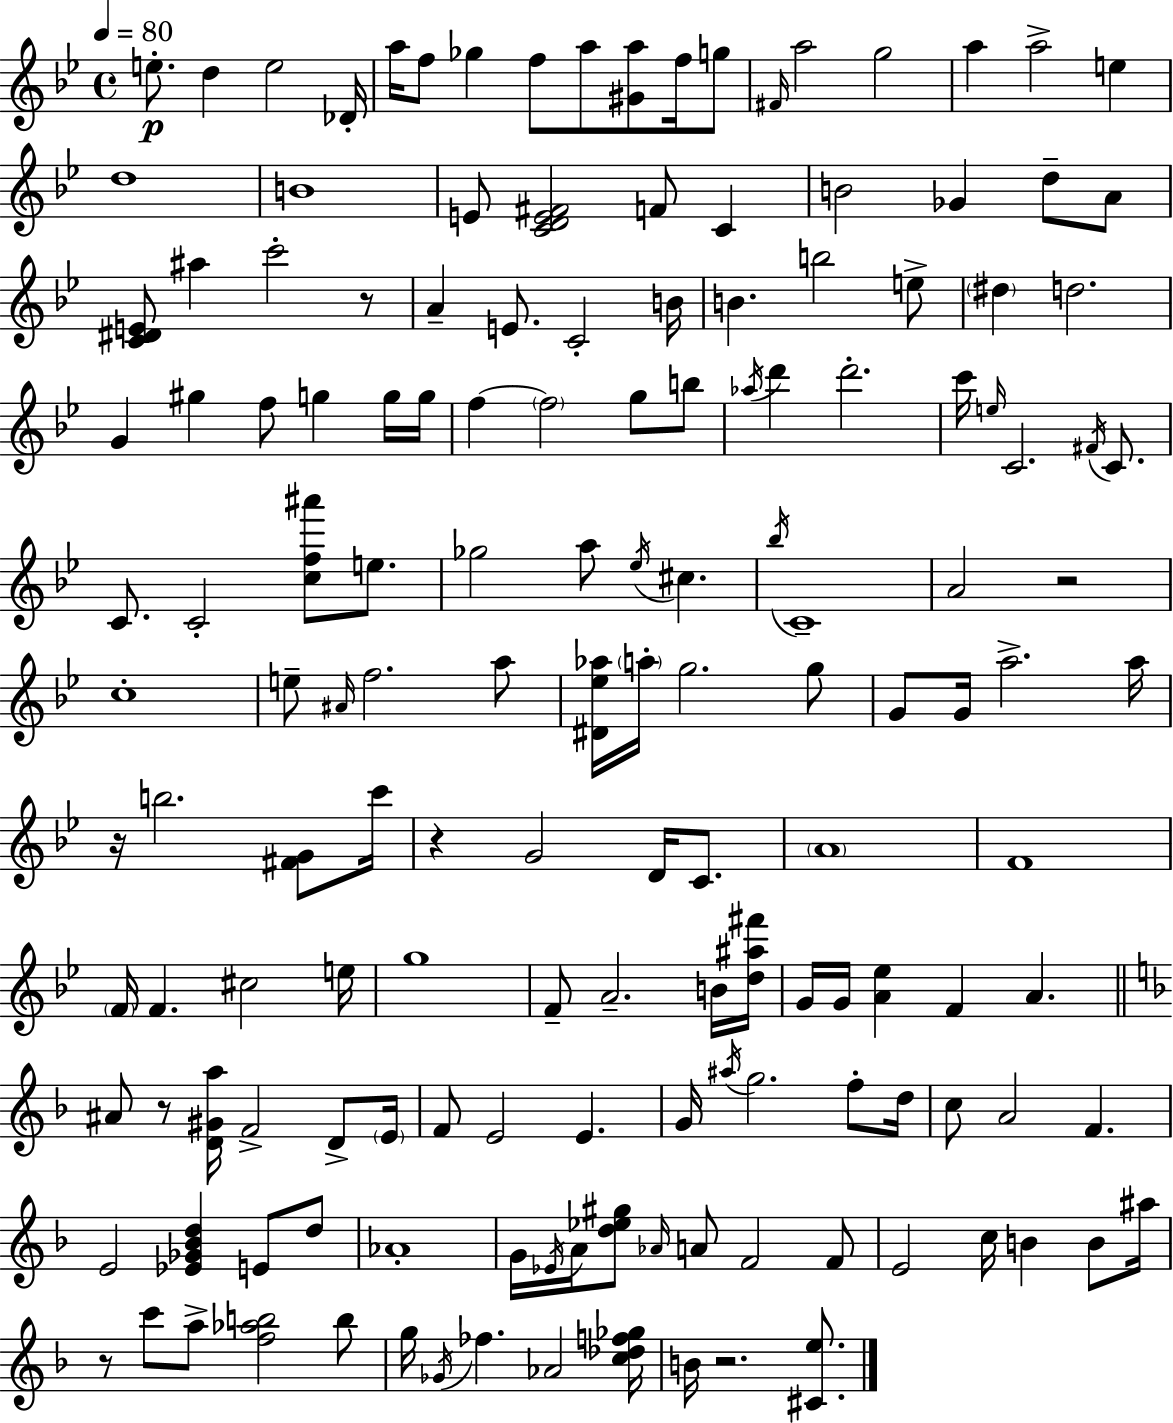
E5/e. D5/q E5/h Db4/s A5/s F5/e Gb5/q F5/e A5/e [G#4,A5]/e F5/s G5/e {F#4/s} A5/h G5/h A5/q A5/h E5/q D5/w B4/w E4/e [C4,D4,E4,F#4]/h F4/e C4/q B4/h Gb4/q D5/e A4/e [C4,D#4,E4]/e A#5/q C6/h R/e A4/q E4/e. C4/h B4/s B4/q. B5/h E5/e D#5/q D5/h. G4/q G#5/q F5/e G5/q G5/s G5/s F5/q F5/h G5/e B5/e {Ab5/s} D6/q D6/h. C6/s {E5/s} C4/h. {F#4/s} C4/e. C4/e. C4/h [C5,F5,A#6]/e E5/e. Gb5/h A5/e {Eb5/s} C#5/q. {Bb5/s} C4/w A4/h R/h C5/w E5/e {A#4/s} F5/h. A5/e [D#4,Eb5,Ab5]/s A5/s G5/h. G5/e G4/e G4/s A5/h. A5/s R/s B5/h. [F#4,G4]/e C6/s R/q G4/h D4/s C4/e. A4/w F4/w F4/s F4/q. C#5/h E5/s G5/w F4/e A4/h. B4/s [D5,A#5,F#6]/s G4/s G4/s [A4,Eb5]/q F4/q A4/q. A#4/e R/e [D4,G#4,A5]/s F4/h D4/e E4/s F4/e E4/h E4/q. G4/s {A#5/s} G5/h. F5/e D5/s C5/e A4/h F4/q. E4/h [Eb4,Gb4,Bb4,D5]/q E4/e D5/e Ab4/w G4/s {Eb4/s} A4/s [D5,Eb5,G#5]/e {Ab4/s} A4/e F4/h F4/e E4/h C5/s B4/q B4/e A#5/s R/e C6/e A5/e [F5,Ab5,B5]/h B5/e G5/s {Gb4/s} Fb5/q. Ab4/h [C5,Db5,F5,Gb5]/s B4/s R/h. [C#4,E5]/e.